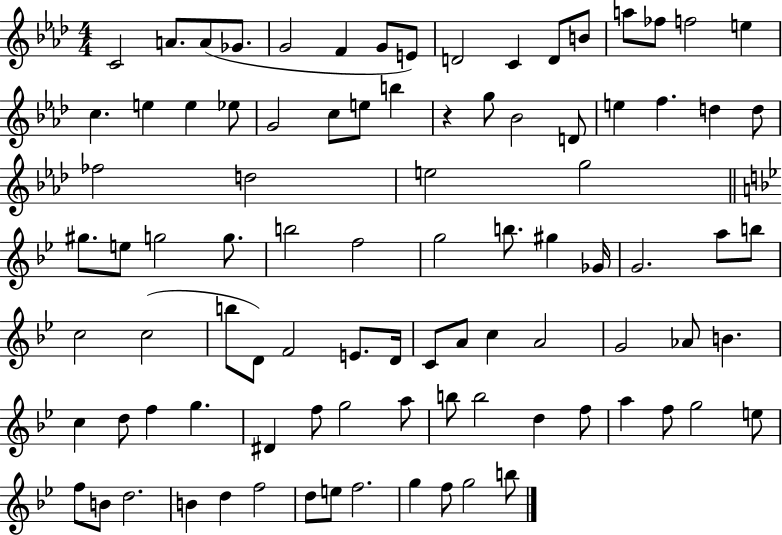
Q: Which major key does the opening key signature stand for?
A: Ab major